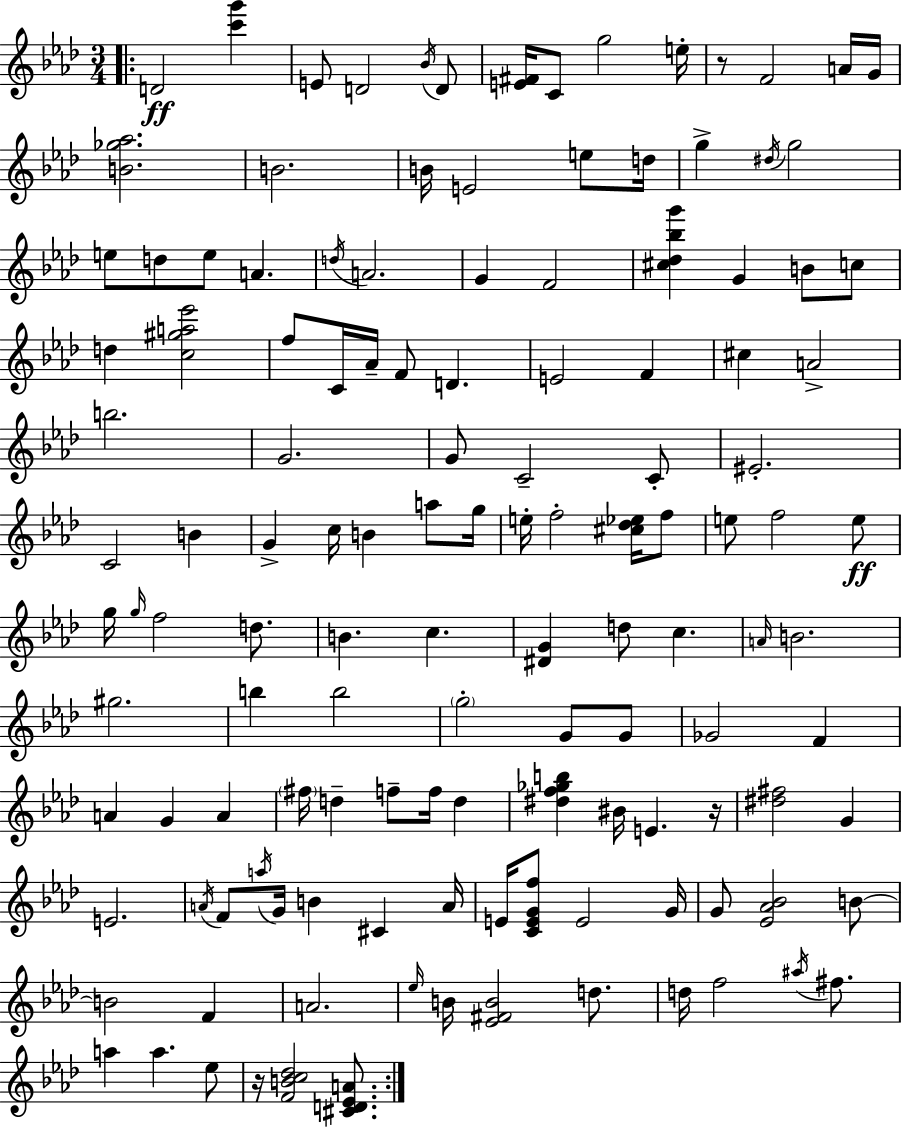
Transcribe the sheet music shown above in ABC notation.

X:1
T:
M:3/4
L:1/8
K:Fm
|: !ff!=D4 [c'g']2 | =E =D4 {/B/2} =D | [=E^F]/2 C g4 .=e/2 | z F4 =A/2 G/2 |
[=B_ga]6 | =B6 | =B/2 =E4 =e =d/2 | !accent!g2 {/^d/2} g4 |
=e =d =e =A3 | {/=d/2} =A6 | G2 F4 | [^cdbg']2 G2 =B =c |
=d2 [c^g=ae']4 | f C/2 !tenuto!A/2 F =D3 | =E4 F2 | ^c2 !accent!=A4 |
=b6 | G6 | G !tenuto!C4 .C | .^E6 |
C4 =B2 | !accent!G2 c/2 =B2 =a g/2 | .=e/2 .f4 [^cd_e]/2 f | =e f4 !ff!=e |
g/2 {g/2} f4 =d3/2 | =B3 c3 | [^DG]2 =d c3 | {=A/2} =B6 |
^g6 | =b2 =b4 | .g4 G G | _G4 F2 |
=A2 G2 =A2 | ^f/2 !tenuto!=d2 !tenuto!=f =f/2 =d2 | [^df_g=b]2 ^B/2 =E3 z/2 | [^d^f]4 G2 |
=E6 | {/=A/2} F {/=a/2} G/2 =B2 ^C2 =A/2 | =E/2 [C=EGf] =E4 G/2 | G [EAB]4 =B- |
=B4 F2 | =A6 | {e/2} =B/2 [E^F=B]4 =d3/2 | =d/2 f4 {/^a/2} ^f3/2 |
=a2 =a3 e | z/2 [F=Bcd]4 [^C=DE=A]3/2 :|